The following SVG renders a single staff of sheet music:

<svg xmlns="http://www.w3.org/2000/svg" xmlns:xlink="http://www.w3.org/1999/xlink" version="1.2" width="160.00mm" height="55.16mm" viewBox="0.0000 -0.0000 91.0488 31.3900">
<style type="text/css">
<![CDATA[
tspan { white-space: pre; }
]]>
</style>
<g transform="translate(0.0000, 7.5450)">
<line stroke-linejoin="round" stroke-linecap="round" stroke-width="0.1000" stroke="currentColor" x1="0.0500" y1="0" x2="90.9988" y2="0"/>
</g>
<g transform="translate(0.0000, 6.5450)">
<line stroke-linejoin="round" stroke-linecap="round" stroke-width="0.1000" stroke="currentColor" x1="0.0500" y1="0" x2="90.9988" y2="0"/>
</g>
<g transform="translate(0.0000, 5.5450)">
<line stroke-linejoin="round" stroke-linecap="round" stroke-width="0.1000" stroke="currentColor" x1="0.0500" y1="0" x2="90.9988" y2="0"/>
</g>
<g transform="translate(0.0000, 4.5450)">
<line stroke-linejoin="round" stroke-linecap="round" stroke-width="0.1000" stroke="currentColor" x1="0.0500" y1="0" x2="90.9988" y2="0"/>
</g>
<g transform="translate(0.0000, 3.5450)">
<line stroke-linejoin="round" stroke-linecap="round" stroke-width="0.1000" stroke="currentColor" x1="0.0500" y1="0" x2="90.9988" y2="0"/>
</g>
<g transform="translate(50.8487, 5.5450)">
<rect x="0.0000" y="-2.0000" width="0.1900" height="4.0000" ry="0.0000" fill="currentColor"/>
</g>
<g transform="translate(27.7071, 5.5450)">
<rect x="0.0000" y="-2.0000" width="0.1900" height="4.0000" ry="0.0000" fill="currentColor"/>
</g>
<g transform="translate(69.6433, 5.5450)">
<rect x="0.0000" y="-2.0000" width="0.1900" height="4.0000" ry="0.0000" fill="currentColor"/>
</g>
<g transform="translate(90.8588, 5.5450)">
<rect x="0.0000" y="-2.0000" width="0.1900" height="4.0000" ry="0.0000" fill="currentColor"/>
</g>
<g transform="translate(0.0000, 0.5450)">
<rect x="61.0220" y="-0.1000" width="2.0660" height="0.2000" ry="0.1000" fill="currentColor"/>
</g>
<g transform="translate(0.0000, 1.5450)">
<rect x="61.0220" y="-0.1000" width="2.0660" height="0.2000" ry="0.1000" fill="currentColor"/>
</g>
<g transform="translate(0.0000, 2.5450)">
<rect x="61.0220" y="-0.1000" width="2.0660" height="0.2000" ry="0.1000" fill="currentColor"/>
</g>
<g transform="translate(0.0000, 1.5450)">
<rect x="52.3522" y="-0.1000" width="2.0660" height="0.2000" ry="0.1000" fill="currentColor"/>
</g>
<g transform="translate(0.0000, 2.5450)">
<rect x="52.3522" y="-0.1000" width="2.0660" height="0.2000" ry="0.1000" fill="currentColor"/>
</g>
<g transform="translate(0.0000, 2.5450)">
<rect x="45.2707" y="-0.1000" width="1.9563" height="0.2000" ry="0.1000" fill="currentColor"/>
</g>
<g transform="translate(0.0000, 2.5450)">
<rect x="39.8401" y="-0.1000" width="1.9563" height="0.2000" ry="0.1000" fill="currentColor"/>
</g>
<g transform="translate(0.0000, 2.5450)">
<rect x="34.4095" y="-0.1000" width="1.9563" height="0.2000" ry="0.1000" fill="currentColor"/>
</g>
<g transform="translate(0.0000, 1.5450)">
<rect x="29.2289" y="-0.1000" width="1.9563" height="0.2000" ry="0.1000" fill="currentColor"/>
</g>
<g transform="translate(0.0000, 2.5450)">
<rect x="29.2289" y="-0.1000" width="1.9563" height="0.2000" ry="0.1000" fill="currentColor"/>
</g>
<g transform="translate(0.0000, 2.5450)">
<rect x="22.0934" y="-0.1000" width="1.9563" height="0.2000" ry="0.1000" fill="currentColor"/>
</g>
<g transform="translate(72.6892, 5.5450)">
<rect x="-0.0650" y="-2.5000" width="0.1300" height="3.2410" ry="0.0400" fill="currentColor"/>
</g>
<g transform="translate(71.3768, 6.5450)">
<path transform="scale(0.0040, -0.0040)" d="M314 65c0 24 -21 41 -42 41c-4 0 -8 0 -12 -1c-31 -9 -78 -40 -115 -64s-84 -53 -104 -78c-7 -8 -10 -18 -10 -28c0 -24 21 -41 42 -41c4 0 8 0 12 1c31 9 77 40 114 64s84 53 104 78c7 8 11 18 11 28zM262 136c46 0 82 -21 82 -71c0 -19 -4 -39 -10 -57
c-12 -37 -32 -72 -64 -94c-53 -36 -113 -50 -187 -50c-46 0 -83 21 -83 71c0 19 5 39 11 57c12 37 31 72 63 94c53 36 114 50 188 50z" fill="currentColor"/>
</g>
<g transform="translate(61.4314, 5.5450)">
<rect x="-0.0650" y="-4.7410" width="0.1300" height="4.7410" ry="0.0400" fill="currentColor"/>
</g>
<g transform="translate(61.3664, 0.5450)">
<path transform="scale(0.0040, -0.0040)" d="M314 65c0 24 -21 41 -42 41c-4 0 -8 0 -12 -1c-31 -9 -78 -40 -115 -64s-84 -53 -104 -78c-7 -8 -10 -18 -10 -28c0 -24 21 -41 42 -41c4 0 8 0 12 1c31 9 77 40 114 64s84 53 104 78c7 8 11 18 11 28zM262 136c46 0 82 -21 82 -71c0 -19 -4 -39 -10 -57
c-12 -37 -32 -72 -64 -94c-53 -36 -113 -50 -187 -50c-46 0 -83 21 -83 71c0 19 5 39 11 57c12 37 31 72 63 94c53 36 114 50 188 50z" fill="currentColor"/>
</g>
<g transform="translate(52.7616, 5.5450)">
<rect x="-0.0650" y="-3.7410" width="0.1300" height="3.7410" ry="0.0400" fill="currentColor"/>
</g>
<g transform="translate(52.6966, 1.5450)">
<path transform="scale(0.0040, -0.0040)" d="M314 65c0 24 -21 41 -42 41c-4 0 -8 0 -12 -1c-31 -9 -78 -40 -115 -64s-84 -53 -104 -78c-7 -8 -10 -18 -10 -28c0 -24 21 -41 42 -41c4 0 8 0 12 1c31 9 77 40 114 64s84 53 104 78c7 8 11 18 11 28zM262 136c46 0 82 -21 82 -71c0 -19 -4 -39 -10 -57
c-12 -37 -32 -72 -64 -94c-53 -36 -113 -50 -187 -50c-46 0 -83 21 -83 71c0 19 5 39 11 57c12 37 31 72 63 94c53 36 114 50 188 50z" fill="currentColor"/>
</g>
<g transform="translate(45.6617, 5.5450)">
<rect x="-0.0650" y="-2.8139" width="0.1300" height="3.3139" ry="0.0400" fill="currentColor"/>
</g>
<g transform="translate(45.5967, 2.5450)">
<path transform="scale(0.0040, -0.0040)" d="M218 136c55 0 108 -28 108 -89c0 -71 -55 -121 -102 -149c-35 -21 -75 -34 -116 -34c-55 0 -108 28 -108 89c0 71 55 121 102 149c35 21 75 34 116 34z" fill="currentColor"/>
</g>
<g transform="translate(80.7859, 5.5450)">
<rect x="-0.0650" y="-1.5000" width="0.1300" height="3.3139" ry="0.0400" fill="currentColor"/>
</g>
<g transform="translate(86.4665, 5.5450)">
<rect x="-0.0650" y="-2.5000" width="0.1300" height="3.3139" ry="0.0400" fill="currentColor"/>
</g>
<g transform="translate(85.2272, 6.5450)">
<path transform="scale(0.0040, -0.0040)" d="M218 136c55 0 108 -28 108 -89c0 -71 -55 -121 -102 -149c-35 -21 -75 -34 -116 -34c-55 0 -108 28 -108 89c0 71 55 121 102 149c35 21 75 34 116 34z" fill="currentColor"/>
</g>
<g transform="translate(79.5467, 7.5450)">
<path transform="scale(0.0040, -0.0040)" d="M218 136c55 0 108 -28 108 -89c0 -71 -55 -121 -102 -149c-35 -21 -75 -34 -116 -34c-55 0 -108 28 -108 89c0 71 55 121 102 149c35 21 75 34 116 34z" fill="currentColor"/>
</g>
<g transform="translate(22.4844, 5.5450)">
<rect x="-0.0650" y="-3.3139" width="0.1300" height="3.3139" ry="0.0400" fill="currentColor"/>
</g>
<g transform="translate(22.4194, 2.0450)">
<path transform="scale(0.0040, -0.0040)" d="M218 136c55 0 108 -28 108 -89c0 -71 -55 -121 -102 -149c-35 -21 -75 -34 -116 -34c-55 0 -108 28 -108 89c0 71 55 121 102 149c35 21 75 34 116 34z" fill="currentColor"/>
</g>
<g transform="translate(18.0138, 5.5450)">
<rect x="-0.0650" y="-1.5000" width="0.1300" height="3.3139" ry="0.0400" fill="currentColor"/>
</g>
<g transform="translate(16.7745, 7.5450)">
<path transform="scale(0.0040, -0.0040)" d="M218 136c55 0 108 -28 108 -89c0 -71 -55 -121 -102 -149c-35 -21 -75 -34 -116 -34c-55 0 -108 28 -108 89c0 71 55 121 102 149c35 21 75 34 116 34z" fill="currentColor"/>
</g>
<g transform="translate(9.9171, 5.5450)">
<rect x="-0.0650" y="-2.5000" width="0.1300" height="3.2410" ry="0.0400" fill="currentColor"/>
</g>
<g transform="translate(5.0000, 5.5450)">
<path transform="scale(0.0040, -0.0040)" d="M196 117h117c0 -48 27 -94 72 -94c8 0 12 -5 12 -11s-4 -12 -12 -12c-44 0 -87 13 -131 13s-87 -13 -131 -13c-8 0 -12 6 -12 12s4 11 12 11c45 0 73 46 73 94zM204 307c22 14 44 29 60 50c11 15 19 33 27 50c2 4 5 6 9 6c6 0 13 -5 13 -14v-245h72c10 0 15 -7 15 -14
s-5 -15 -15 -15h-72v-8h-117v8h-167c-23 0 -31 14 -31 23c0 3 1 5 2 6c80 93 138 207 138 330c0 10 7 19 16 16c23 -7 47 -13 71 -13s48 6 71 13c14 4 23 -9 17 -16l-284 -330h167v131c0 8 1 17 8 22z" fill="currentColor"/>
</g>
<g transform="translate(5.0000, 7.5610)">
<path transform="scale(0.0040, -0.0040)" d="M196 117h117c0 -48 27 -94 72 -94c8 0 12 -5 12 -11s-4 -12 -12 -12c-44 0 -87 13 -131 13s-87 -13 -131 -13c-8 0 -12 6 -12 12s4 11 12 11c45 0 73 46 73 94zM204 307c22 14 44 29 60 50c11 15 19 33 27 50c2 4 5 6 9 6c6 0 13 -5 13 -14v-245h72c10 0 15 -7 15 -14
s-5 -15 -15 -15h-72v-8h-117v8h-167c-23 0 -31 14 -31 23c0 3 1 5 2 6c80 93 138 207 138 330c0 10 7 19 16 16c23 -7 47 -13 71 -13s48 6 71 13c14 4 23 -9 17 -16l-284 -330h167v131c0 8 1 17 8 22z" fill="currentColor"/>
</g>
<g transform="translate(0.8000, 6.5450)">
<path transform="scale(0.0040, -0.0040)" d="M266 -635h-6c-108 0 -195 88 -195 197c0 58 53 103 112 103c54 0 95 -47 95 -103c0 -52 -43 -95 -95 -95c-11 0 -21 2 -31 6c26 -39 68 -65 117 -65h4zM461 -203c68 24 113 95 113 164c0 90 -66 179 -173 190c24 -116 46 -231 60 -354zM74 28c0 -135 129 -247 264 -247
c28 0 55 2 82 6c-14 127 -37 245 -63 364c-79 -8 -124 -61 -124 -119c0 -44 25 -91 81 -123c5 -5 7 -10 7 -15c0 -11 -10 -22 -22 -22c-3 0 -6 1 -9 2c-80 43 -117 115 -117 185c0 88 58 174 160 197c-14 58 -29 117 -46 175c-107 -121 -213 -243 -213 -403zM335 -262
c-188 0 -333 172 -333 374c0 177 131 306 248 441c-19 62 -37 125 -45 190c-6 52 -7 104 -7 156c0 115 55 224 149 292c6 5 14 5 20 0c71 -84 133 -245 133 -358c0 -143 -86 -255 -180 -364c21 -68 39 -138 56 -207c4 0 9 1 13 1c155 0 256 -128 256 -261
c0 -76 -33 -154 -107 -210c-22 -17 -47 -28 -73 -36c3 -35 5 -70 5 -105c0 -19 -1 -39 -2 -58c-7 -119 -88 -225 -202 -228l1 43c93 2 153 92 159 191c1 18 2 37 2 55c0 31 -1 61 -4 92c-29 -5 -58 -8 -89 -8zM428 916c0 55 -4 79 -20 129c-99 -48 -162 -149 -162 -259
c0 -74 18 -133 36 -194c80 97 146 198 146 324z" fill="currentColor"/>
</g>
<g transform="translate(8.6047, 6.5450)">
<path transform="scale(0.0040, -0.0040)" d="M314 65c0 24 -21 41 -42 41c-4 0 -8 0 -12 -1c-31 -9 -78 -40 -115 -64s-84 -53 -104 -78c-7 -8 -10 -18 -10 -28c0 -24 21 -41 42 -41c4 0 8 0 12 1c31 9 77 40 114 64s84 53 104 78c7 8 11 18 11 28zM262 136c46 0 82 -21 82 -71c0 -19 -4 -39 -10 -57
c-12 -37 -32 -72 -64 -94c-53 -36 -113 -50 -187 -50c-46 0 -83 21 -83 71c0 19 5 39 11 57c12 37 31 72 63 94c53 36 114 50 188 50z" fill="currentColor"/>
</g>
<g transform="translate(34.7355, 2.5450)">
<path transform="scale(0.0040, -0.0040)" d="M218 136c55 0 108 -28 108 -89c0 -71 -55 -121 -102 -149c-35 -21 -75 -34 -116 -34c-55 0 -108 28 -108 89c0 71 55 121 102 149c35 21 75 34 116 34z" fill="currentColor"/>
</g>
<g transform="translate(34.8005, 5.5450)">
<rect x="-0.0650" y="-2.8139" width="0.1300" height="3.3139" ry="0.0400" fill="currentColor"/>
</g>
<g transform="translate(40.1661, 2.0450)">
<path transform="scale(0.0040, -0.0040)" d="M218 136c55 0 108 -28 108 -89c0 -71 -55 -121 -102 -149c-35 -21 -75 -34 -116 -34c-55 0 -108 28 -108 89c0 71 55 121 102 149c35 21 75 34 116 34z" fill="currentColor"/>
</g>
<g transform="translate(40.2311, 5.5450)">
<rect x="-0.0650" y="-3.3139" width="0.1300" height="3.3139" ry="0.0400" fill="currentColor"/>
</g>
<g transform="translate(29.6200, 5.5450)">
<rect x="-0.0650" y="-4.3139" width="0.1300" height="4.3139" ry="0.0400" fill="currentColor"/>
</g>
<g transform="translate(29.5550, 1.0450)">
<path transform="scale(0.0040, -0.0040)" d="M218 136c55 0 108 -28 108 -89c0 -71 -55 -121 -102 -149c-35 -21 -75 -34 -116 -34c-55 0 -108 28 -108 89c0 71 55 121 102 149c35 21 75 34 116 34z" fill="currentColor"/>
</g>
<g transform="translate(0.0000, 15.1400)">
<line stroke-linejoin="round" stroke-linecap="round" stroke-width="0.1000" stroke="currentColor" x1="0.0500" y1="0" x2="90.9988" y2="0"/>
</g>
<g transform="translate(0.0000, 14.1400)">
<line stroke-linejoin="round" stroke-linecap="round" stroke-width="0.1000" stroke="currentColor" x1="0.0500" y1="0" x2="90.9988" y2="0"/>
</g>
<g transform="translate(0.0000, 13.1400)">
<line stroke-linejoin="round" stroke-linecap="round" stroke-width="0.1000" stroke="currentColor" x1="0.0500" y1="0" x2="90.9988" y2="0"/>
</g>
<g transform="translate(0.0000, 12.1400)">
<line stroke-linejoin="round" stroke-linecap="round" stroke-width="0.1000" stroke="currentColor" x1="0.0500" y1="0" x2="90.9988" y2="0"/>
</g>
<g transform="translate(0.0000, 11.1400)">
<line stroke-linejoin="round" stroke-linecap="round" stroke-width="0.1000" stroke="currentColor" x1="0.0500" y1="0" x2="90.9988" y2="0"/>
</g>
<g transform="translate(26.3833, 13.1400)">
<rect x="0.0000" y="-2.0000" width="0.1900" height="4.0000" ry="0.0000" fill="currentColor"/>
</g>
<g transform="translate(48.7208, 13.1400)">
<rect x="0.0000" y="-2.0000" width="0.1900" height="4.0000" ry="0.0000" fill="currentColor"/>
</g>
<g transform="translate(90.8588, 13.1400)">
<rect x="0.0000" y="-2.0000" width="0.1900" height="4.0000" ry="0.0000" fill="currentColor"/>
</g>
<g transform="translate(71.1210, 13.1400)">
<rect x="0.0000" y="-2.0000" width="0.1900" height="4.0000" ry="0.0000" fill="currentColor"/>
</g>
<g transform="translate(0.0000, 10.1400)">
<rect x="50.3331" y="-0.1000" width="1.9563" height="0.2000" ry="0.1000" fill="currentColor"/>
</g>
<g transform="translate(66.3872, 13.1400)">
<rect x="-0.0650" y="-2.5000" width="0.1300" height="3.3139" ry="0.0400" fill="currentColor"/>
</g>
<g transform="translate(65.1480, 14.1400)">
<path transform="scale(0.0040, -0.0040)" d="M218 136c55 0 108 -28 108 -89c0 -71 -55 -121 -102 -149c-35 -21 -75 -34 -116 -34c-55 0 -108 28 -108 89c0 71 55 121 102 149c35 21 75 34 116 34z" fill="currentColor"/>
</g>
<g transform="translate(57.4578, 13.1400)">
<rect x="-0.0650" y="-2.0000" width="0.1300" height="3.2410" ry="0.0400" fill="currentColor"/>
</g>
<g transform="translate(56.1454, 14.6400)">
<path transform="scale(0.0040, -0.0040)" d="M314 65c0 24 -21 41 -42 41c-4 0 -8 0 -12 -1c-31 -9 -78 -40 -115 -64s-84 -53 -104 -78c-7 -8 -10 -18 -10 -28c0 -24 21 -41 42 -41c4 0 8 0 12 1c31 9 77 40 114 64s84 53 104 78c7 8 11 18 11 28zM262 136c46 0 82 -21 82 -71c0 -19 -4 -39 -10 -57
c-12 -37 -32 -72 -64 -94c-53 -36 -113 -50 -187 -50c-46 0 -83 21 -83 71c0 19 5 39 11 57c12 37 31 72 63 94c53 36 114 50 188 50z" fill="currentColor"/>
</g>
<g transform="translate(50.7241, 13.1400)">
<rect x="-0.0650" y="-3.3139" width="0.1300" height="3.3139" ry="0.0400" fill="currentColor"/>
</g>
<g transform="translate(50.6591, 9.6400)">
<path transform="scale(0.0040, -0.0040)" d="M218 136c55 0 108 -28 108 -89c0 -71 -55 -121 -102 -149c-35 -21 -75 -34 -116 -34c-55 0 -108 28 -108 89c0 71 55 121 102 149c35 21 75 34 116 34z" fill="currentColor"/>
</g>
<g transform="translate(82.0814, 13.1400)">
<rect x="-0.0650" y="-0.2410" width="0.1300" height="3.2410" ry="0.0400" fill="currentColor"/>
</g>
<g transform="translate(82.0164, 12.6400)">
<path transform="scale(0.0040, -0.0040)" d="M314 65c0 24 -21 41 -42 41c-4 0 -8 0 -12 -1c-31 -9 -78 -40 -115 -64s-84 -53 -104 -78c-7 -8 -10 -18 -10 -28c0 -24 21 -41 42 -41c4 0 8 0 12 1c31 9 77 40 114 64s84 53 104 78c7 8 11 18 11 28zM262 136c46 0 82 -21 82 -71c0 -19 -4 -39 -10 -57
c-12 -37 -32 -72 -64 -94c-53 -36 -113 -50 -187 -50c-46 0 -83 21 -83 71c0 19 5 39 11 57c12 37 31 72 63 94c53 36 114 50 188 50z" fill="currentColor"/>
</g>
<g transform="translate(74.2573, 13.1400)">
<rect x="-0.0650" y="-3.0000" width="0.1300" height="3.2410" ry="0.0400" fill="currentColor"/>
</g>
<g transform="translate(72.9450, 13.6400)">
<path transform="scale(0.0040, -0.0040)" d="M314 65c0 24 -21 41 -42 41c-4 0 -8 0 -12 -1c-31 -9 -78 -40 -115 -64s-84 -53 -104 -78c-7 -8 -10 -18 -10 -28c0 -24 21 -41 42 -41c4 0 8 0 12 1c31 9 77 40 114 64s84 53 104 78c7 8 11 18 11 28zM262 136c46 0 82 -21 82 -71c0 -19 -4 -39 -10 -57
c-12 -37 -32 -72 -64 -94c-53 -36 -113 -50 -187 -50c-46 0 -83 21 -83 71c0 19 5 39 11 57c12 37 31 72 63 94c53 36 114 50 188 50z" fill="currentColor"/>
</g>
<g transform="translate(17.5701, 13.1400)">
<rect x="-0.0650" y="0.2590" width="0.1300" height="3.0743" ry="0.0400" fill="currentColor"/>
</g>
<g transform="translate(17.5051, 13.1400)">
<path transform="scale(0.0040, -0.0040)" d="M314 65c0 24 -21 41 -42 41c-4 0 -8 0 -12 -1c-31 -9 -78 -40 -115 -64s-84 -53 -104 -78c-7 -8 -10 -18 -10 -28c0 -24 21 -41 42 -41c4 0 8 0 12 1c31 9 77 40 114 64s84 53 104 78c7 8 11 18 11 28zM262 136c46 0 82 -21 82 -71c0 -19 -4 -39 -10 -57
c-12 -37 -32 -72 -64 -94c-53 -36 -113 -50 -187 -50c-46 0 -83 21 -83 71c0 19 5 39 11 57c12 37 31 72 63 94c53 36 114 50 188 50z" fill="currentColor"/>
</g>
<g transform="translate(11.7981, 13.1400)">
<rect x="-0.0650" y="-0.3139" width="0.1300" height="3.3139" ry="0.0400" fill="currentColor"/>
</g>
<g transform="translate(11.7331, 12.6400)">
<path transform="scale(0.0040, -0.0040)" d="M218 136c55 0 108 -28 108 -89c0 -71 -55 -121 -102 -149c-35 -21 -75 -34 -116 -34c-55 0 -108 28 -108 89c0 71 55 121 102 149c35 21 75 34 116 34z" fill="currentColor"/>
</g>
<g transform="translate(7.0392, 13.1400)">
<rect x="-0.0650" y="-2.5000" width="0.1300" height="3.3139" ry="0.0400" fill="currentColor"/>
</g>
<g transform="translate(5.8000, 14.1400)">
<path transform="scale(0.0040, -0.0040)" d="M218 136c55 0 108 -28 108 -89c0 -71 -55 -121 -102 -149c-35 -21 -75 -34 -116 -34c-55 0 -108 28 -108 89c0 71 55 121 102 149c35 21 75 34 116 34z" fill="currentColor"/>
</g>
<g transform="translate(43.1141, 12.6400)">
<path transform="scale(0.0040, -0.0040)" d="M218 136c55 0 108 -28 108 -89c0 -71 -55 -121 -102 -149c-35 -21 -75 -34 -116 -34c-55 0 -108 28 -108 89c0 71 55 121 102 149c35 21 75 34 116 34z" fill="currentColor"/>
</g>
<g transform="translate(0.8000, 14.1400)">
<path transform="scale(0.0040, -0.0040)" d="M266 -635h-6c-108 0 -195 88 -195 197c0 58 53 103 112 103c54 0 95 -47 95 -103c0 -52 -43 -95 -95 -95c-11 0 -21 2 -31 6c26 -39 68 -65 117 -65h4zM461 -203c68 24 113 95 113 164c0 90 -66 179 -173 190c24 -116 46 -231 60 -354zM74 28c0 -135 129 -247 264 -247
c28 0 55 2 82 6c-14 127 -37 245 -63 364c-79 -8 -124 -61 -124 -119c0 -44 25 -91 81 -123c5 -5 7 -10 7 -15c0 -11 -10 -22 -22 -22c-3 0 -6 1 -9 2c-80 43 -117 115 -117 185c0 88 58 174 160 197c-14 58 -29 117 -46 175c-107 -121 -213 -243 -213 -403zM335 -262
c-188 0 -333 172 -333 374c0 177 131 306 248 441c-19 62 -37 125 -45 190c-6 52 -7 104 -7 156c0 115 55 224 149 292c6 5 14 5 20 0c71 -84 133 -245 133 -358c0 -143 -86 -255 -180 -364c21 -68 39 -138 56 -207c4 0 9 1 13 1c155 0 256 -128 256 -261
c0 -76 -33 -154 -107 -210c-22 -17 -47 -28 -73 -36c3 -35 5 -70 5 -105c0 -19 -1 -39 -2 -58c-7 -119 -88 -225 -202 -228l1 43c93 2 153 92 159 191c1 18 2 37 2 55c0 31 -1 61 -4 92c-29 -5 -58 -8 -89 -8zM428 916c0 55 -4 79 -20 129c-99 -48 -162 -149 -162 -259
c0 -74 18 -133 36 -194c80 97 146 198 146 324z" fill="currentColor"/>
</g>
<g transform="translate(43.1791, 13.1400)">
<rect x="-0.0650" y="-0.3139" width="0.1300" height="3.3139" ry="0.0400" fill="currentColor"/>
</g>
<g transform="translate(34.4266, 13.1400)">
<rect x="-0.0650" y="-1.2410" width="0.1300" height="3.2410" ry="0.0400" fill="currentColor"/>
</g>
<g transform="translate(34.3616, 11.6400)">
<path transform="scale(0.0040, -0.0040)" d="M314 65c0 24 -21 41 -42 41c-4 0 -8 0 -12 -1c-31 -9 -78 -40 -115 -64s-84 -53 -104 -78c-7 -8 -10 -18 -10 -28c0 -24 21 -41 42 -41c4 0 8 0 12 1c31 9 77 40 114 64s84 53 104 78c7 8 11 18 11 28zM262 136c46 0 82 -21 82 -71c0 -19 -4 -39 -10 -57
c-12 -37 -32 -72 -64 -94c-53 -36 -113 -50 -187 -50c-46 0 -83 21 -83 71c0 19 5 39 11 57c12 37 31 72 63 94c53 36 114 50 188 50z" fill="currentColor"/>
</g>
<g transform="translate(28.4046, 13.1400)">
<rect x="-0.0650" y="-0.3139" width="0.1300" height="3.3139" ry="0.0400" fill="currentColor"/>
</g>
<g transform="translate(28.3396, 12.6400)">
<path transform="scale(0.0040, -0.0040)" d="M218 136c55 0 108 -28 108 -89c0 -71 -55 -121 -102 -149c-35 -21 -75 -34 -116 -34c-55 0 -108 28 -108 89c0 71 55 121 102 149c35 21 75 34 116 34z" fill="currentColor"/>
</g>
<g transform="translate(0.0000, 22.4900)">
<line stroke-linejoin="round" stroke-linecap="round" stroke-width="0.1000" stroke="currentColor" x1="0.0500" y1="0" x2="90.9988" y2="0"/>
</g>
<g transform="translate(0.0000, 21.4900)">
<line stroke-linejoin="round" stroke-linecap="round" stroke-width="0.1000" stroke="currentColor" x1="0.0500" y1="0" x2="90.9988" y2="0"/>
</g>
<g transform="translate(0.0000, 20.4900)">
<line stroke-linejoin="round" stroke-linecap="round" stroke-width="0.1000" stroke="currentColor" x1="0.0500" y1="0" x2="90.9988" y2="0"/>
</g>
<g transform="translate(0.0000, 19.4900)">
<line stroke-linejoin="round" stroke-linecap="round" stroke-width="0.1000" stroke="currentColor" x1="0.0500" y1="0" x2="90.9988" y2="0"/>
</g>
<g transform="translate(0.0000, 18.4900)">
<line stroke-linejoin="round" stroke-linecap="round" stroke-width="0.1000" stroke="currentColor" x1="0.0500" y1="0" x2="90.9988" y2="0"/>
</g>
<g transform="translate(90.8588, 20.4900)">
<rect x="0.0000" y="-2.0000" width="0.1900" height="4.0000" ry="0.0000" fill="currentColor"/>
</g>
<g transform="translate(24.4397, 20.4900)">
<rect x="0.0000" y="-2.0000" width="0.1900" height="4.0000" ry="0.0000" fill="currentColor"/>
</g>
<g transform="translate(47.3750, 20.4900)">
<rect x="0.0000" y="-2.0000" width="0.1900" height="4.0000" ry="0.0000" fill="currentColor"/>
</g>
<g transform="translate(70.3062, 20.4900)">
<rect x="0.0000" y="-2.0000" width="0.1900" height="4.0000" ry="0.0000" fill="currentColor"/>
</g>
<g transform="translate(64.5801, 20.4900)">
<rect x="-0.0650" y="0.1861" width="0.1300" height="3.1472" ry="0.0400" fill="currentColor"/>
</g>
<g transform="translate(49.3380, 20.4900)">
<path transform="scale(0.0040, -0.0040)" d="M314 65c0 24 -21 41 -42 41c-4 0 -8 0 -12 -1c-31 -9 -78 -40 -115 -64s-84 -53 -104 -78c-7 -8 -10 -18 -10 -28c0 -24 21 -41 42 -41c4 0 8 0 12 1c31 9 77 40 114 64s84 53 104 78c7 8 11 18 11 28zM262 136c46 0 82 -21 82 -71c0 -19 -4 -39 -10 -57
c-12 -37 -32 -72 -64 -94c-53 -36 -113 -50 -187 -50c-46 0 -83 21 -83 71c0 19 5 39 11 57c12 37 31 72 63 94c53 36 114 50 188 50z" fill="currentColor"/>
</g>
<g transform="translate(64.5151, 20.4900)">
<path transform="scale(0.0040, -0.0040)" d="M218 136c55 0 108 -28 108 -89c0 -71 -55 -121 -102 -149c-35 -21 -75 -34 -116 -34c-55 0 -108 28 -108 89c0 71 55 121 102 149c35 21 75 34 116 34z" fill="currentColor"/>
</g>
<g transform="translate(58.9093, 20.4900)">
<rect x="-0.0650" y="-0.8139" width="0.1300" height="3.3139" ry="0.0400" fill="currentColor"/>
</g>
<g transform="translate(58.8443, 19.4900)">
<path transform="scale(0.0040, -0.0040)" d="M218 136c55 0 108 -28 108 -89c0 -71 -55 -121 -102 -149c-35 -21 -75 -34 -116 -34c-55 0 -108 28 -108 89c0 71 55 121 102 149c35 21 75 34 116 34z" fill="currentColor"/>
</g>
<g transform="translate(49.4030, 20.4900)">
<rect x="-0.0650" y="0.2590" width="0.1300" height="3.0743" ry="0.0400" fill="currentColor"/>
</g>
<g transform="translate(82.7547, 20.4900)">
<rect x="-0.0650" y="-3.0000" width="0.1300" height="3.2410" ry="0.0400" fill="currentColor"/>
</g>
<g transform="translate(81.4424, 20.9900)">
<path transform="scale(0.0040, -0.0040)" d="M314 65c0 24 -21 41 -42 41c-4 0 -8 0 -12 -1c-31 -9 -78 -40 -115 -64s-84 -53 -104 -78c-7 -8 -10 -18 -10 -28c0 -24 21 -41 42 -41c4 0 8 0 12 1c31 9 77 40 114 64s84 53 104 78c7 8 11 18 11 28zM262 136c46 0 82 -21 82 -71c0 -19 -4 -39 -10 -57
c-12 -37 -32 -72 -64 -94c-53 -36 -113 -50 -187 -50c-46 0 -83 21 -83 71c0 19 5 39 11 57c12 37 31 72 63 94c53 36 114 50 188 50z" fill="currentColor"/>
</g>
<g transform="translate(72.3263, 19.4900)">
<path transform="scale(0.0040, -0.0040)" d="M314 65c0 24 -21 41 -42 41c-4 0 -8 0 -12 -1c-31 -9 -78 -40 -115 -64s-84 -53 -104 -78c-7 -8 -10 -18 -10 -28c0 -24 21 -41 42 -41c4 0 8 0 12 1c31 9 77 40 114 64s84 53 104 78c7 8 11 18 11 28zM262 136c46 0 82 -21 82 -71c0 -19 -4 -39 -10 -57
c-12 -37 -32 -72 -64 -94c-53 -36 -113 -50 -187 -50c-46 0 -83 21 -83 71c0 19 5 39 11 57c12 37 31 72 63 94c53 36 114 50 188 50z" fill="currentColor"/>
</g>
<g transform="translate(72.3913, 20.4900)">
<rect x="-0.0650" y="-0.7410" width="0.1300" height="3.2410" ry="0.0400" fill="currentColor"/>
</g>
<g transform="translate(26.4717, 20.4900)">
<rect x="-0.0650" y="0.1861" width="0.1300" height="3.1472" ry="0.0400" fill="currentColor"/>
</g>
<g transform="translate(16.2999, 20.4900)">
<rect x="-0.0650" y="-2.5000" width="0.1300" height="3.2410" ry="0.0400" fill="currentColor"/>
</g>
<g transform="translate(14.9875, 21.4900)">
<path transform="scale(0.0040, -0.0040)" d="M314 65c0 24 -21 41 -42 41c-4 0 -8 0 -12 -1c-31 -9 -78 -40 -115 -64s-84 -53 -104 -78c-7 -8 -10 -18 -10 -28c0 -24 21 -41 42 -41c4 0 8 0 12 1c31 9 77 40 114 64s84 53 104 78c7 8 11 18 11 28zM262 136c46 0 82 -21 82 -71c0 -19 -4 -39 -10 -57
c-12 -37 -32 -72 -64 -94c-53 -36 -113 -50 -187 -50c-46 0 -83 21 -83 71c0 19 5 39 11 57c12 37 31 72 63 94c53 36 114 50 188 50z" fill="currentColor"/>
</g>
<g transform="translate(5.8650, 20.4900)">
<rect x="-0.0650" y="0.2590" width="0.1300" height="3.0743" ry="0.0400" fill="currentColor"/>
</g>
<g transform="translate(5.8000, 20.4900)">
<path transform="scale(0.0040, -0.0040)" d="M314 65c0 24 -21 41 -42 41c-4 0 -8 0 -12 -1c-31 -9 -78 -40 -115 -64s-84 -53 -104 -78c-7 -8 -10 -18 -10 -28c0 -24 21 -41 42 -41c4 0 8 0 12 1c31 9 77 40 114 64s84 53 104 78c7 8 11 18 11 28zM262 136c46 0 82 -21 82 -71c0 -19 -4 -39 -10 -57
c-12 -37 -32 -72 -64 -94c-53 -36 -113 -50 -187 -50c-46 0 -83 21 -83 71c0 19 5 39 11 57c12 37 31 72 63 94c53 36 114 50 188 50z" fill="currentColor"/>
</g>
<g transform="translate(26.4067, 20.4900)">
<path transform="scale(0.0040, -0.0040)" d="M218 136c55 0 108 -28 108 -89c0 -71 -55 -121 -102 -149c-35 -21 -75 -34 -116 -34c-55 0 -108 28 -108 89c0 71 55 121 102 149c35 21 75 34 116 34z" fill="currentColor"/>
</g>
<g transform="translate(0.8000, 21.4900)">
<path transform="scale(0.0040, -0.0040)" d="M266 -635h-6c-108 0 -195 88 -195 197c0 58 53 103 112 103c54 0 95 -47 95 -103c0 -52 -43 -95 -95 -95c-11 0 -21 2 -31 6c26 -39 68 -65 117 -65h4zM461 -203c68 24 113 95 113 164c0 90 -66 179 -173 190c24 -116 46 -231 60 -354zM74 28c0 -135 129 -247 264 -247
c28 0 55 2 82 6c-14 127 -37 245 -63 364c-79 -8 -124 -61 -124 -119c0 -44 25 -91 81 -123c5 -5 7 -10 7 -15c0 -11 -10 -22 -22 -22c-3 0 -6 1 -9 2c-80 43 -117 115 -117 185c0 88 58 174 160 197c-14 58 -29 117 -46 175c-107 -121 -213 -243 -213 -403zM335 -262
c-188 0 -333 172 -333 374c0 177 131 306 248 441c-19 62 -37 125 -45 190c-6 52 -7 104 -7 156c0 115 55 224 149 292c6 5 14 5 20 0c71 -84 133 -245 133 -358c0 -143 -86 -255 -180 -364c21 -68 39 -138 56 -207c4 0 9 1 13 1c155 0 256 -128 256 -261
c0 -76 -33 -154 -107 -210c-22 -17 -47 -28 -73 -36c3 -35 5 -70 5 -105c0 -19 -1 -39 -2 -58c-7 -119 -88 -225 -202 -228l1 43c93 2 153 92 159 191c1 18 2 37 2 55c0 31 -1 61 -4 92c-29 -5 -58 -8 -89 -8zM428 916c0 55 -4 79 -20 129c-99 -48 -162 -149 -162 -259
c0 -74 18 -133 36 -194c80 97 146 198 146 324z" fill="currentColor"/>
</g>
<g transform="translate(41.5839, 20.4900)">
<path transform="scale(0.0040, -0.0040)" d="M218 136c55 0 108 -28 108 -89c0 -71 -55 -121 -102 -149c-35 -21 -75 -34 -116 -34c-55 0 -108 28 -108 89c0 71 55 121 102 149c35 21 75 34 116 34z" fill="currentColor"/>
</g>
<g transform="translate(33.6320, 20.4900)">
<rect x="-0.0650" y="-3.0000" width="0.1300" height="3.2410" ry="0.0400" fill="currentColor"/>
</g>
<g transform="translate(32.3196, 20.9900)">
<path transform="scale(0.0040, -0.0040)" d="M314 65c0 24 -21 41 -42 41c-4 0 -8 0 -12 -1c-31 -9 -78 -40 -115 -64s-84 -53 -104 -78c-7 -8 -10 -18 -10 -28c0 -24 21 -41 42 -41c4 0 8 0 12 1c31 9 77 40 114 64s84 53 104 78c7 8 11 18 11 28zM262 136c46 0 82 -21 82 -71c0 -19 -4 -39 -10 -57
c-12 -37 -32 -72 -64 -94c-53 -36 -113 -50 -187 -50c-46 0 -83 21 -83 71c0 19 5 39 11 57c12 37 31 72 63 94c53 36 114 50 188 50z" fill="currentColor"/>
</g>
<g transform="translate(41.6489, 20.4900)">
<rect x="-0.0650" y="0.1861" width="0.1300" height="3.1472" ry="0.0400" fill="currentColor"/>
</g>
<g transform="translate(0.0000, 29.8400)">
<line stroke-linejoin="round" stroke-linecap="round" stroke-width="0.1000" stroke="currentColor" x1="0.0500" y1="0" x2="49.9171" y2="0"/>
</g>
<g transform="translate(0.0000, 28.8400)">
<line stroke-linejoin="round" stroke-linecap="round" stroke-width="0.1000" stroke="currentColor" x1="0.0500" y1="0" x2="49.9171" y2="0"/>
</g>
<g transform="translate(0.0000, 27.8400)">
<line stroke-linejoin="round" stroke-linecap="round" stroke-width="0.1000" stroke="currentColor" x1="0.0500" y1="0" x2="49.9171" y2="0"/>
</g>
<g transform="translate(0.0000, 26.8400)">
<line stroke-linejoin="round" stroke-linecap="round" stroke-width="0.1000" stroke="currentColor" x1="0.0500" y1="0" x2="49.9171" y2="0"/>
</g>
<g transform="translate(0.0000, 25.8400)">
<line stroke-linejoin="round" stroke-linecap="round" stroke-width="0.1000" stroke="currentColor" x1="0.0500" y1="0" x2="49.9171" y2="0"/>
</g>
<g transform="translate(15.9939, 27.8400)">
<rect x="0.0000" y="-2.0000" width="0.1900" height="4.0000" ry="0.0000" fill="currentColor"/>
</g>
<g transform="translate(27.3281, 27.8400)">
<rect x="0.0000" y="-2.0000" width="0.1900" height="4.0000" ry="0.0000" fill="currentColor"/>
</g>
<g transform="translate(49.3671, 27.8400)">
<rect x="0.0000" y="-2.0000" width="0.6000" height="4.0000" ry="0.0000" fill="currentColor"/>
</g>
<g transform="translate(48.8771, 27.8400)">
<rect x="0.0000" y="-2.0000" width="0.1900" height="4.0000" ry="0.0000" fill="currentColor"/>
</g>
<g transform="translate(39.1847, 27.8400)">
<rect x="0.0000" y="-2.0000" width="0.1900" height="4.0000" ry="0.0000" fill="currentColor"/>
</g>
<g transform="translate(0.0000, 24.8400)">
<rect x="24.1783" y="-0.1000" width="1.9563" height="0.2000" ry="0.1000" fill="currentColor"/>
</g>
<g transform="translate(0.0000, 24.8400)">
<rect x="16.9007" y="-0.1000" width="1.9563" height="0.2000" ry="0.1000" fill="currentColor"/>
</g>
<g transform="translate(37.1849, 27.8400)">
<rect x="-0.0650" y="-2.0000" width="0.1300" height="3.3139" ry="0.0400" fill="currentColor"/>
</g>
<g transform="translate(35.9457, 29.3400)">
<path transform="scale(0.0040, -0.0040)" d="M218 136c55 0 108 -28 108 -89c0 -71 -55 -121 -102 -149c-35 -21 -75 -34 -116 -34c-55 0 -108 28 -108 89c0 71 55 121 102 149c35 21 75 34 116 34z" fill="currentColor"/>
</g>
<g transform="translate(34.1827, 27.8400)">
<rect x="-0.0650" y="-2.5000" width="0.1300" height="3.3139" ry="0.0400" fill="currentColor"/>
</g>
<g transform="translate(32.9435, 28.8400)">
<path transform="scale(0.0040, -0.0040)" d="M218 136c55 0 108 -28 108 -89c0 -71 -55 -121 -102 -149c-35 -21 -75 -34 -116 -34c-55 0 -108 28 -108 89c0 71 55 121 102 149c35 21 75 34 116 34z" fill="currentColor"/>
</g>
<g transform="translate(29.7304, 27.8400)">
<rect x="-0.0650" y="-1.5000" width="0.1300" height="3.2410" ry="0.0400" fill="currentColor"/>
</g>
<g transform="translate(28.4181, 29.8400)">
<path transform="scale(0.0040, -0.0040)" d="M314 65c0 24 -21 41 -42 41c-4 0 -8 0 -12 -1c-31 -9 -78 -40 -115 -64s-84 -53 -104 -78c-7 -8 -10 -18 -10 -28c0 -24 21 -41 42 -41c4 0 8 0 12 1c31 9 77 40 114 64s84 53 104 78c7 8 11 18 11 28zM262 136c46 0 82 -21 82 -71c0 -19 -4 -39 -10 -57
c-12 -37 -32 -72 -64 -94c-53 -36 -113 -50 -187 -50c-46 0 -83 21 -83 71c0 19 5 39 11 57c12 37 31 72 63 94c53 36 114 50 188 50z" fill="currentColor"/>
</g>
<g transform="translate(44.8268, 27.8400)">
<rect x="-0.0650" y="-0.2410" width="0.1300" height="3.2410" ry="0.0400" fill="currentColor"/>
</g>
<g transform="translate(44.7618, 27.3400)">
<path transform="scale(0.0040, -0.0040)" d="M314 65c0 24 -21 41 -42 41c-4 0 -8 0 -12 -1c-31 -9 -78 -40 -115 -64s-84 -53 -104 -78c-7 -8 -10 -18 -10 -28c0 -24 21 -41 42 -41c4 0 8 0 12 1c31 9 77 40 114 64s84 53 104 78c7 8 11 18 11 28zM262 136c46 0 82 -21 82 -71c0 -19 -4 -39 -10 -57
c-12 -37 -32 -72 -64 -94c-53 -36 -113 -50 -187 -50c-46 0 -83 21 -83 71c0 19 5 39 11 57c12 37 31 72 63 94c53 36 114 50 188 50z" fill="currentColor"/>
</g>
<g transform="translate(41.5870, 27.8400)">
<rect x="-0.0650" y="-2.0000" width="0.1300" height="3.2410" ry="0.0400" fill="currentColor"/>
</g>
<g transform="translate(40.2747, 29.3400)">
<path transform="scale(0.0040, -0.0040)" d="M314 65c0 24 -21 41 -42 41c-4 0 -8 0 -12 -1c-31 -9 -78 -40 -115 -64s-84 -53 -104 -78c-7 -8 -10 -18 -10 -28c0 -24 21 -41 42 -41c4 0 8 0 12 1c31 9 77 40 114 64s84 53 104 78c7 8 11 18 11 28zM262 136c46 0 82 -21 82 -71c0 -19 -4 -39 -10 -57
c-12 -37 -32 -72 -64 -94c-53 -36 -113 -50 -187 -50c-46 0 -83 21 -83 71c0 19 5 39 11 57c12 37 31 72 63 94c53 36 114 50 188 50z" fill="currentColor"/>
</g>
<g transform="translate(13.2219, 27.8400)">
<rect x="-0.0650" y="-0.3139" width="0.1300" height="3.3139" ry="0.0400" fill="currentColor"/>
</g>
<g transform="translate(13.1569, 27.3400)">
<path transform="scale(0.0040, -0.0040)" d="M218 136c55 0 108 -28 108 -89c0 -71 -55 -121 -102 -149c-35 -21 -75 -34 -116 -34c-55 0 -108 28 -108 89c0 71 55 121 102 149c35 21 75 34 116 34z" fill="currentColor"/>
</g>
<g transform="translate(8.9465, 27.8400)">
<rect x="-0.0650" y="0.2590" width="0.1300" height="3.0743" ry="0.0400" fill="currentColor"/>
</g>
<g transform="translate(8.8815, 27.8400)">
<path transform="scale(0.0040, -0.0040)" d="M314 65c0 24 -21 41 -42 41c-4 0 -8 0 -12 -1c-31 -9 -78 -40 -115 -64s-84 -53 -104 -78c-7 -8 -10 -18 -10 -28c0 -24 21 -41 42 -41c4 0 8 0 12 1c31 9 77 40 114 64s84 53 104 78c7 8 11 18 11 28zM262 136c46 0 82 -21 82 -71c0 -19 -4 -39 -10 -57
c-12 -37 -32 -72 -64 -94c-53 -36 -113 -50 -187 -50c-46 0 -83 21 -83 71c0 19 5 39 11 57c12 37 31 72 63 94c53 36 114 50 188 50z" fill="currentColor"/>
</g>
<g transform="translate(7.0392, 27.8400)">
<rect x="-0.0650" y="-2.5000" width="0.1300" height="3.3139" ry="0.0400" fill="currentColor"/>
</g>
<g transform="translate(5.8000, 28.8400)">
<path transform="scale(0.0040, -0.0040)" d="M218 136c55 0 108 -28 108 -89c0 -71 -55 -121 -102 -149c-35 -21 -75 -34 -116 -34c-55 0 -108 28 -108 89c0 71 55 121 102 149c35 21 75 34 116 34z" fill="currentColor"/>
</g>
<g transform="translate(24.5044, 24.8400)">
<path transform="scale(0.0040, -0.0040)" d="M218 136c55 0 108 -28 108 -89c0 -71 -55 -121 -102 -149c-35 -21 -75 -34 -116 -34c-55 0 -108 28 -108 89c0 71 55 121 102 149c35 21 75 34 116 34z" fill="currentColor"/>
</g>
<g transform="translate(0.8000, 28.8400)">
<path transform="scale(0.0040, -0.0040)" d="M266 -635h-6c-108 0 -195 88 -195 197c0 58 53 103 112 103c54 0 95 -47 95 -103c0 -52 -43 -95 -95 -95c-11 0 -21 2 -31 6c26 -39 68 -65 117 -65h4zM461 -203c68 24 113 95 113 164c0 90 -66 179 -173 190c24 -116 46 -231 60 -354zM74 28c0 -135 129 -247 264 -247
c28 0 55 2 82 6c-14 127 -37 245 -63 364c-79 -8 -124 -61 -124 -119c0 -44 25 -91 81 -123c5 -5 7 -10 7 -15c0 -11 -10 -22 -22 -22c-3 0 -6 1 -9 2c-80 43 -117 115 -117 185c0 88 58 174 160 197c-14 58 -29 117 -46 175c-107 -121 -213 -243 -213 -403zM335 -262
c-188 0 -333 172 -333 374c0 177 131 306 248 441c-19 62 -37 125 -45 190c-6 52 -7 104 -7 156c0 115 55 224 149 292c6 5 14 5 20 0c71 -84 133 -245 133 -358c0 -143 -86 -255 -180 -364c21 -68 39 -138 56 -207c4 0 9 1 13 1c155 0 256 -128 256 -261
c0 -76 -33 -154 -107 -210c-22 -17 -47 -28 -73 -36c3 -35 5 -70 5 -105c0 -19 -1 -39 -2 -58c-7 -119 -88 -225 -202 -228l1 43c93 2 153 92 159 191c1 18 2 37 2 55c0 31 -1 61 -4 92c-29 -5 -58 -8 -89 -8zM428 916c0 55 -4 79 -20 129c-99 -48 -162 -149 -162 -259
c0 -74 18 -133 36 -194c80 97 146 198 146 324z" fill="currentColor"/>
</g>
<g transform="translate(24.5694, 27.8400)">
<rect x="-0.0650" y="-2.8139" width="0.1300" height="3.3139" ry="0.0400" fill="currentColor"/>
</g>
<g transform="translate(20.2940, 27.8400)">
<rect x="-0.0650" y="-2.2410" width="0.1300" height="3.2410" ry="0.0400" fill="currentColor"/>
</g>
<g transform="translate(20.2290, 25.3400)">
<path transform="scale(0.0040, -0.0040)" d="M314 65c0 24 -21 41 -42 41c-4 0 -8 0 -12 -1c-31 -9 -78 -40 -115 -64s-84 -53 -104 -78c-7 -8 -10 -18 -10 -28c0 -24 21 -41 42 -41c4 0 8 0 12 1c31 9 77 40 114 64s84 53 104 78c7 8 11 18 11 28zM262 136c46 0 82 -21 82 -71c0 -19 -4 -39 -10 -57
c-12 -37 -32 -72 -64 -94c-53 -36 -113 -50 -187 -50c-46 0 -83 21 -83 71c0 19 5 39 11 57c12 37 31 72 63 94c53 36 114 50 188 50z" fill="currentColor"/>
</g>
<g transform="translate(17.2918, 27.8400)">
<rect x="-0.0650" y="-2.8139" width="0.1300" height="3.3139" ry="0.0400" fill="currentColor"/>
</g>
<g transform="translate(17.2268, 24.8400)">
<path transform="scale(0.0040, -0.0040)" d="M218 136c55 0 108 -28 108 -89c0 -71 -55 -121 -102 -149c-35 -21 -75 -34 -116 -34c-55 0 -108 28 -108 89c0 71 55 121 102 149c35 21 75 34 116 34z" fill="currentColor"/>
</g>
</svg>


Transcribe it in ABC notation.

X:1
T:
M:4/4
L:1/8
K:C
G4 E2 b2 | d'2 a2 b2 a2 | c'4 e'4 | G4 E2 G2 |
G2 c2 B4 | c2 e4 c2 | b2 F4 G2 | A4 c4 |
B4 G4 | B2 A4 B2 | B4 d2 B2 | d4 A4 |
G2 B4 c2 | a2 g4 a2 | E4 G2 F2 | F4 c4 |]